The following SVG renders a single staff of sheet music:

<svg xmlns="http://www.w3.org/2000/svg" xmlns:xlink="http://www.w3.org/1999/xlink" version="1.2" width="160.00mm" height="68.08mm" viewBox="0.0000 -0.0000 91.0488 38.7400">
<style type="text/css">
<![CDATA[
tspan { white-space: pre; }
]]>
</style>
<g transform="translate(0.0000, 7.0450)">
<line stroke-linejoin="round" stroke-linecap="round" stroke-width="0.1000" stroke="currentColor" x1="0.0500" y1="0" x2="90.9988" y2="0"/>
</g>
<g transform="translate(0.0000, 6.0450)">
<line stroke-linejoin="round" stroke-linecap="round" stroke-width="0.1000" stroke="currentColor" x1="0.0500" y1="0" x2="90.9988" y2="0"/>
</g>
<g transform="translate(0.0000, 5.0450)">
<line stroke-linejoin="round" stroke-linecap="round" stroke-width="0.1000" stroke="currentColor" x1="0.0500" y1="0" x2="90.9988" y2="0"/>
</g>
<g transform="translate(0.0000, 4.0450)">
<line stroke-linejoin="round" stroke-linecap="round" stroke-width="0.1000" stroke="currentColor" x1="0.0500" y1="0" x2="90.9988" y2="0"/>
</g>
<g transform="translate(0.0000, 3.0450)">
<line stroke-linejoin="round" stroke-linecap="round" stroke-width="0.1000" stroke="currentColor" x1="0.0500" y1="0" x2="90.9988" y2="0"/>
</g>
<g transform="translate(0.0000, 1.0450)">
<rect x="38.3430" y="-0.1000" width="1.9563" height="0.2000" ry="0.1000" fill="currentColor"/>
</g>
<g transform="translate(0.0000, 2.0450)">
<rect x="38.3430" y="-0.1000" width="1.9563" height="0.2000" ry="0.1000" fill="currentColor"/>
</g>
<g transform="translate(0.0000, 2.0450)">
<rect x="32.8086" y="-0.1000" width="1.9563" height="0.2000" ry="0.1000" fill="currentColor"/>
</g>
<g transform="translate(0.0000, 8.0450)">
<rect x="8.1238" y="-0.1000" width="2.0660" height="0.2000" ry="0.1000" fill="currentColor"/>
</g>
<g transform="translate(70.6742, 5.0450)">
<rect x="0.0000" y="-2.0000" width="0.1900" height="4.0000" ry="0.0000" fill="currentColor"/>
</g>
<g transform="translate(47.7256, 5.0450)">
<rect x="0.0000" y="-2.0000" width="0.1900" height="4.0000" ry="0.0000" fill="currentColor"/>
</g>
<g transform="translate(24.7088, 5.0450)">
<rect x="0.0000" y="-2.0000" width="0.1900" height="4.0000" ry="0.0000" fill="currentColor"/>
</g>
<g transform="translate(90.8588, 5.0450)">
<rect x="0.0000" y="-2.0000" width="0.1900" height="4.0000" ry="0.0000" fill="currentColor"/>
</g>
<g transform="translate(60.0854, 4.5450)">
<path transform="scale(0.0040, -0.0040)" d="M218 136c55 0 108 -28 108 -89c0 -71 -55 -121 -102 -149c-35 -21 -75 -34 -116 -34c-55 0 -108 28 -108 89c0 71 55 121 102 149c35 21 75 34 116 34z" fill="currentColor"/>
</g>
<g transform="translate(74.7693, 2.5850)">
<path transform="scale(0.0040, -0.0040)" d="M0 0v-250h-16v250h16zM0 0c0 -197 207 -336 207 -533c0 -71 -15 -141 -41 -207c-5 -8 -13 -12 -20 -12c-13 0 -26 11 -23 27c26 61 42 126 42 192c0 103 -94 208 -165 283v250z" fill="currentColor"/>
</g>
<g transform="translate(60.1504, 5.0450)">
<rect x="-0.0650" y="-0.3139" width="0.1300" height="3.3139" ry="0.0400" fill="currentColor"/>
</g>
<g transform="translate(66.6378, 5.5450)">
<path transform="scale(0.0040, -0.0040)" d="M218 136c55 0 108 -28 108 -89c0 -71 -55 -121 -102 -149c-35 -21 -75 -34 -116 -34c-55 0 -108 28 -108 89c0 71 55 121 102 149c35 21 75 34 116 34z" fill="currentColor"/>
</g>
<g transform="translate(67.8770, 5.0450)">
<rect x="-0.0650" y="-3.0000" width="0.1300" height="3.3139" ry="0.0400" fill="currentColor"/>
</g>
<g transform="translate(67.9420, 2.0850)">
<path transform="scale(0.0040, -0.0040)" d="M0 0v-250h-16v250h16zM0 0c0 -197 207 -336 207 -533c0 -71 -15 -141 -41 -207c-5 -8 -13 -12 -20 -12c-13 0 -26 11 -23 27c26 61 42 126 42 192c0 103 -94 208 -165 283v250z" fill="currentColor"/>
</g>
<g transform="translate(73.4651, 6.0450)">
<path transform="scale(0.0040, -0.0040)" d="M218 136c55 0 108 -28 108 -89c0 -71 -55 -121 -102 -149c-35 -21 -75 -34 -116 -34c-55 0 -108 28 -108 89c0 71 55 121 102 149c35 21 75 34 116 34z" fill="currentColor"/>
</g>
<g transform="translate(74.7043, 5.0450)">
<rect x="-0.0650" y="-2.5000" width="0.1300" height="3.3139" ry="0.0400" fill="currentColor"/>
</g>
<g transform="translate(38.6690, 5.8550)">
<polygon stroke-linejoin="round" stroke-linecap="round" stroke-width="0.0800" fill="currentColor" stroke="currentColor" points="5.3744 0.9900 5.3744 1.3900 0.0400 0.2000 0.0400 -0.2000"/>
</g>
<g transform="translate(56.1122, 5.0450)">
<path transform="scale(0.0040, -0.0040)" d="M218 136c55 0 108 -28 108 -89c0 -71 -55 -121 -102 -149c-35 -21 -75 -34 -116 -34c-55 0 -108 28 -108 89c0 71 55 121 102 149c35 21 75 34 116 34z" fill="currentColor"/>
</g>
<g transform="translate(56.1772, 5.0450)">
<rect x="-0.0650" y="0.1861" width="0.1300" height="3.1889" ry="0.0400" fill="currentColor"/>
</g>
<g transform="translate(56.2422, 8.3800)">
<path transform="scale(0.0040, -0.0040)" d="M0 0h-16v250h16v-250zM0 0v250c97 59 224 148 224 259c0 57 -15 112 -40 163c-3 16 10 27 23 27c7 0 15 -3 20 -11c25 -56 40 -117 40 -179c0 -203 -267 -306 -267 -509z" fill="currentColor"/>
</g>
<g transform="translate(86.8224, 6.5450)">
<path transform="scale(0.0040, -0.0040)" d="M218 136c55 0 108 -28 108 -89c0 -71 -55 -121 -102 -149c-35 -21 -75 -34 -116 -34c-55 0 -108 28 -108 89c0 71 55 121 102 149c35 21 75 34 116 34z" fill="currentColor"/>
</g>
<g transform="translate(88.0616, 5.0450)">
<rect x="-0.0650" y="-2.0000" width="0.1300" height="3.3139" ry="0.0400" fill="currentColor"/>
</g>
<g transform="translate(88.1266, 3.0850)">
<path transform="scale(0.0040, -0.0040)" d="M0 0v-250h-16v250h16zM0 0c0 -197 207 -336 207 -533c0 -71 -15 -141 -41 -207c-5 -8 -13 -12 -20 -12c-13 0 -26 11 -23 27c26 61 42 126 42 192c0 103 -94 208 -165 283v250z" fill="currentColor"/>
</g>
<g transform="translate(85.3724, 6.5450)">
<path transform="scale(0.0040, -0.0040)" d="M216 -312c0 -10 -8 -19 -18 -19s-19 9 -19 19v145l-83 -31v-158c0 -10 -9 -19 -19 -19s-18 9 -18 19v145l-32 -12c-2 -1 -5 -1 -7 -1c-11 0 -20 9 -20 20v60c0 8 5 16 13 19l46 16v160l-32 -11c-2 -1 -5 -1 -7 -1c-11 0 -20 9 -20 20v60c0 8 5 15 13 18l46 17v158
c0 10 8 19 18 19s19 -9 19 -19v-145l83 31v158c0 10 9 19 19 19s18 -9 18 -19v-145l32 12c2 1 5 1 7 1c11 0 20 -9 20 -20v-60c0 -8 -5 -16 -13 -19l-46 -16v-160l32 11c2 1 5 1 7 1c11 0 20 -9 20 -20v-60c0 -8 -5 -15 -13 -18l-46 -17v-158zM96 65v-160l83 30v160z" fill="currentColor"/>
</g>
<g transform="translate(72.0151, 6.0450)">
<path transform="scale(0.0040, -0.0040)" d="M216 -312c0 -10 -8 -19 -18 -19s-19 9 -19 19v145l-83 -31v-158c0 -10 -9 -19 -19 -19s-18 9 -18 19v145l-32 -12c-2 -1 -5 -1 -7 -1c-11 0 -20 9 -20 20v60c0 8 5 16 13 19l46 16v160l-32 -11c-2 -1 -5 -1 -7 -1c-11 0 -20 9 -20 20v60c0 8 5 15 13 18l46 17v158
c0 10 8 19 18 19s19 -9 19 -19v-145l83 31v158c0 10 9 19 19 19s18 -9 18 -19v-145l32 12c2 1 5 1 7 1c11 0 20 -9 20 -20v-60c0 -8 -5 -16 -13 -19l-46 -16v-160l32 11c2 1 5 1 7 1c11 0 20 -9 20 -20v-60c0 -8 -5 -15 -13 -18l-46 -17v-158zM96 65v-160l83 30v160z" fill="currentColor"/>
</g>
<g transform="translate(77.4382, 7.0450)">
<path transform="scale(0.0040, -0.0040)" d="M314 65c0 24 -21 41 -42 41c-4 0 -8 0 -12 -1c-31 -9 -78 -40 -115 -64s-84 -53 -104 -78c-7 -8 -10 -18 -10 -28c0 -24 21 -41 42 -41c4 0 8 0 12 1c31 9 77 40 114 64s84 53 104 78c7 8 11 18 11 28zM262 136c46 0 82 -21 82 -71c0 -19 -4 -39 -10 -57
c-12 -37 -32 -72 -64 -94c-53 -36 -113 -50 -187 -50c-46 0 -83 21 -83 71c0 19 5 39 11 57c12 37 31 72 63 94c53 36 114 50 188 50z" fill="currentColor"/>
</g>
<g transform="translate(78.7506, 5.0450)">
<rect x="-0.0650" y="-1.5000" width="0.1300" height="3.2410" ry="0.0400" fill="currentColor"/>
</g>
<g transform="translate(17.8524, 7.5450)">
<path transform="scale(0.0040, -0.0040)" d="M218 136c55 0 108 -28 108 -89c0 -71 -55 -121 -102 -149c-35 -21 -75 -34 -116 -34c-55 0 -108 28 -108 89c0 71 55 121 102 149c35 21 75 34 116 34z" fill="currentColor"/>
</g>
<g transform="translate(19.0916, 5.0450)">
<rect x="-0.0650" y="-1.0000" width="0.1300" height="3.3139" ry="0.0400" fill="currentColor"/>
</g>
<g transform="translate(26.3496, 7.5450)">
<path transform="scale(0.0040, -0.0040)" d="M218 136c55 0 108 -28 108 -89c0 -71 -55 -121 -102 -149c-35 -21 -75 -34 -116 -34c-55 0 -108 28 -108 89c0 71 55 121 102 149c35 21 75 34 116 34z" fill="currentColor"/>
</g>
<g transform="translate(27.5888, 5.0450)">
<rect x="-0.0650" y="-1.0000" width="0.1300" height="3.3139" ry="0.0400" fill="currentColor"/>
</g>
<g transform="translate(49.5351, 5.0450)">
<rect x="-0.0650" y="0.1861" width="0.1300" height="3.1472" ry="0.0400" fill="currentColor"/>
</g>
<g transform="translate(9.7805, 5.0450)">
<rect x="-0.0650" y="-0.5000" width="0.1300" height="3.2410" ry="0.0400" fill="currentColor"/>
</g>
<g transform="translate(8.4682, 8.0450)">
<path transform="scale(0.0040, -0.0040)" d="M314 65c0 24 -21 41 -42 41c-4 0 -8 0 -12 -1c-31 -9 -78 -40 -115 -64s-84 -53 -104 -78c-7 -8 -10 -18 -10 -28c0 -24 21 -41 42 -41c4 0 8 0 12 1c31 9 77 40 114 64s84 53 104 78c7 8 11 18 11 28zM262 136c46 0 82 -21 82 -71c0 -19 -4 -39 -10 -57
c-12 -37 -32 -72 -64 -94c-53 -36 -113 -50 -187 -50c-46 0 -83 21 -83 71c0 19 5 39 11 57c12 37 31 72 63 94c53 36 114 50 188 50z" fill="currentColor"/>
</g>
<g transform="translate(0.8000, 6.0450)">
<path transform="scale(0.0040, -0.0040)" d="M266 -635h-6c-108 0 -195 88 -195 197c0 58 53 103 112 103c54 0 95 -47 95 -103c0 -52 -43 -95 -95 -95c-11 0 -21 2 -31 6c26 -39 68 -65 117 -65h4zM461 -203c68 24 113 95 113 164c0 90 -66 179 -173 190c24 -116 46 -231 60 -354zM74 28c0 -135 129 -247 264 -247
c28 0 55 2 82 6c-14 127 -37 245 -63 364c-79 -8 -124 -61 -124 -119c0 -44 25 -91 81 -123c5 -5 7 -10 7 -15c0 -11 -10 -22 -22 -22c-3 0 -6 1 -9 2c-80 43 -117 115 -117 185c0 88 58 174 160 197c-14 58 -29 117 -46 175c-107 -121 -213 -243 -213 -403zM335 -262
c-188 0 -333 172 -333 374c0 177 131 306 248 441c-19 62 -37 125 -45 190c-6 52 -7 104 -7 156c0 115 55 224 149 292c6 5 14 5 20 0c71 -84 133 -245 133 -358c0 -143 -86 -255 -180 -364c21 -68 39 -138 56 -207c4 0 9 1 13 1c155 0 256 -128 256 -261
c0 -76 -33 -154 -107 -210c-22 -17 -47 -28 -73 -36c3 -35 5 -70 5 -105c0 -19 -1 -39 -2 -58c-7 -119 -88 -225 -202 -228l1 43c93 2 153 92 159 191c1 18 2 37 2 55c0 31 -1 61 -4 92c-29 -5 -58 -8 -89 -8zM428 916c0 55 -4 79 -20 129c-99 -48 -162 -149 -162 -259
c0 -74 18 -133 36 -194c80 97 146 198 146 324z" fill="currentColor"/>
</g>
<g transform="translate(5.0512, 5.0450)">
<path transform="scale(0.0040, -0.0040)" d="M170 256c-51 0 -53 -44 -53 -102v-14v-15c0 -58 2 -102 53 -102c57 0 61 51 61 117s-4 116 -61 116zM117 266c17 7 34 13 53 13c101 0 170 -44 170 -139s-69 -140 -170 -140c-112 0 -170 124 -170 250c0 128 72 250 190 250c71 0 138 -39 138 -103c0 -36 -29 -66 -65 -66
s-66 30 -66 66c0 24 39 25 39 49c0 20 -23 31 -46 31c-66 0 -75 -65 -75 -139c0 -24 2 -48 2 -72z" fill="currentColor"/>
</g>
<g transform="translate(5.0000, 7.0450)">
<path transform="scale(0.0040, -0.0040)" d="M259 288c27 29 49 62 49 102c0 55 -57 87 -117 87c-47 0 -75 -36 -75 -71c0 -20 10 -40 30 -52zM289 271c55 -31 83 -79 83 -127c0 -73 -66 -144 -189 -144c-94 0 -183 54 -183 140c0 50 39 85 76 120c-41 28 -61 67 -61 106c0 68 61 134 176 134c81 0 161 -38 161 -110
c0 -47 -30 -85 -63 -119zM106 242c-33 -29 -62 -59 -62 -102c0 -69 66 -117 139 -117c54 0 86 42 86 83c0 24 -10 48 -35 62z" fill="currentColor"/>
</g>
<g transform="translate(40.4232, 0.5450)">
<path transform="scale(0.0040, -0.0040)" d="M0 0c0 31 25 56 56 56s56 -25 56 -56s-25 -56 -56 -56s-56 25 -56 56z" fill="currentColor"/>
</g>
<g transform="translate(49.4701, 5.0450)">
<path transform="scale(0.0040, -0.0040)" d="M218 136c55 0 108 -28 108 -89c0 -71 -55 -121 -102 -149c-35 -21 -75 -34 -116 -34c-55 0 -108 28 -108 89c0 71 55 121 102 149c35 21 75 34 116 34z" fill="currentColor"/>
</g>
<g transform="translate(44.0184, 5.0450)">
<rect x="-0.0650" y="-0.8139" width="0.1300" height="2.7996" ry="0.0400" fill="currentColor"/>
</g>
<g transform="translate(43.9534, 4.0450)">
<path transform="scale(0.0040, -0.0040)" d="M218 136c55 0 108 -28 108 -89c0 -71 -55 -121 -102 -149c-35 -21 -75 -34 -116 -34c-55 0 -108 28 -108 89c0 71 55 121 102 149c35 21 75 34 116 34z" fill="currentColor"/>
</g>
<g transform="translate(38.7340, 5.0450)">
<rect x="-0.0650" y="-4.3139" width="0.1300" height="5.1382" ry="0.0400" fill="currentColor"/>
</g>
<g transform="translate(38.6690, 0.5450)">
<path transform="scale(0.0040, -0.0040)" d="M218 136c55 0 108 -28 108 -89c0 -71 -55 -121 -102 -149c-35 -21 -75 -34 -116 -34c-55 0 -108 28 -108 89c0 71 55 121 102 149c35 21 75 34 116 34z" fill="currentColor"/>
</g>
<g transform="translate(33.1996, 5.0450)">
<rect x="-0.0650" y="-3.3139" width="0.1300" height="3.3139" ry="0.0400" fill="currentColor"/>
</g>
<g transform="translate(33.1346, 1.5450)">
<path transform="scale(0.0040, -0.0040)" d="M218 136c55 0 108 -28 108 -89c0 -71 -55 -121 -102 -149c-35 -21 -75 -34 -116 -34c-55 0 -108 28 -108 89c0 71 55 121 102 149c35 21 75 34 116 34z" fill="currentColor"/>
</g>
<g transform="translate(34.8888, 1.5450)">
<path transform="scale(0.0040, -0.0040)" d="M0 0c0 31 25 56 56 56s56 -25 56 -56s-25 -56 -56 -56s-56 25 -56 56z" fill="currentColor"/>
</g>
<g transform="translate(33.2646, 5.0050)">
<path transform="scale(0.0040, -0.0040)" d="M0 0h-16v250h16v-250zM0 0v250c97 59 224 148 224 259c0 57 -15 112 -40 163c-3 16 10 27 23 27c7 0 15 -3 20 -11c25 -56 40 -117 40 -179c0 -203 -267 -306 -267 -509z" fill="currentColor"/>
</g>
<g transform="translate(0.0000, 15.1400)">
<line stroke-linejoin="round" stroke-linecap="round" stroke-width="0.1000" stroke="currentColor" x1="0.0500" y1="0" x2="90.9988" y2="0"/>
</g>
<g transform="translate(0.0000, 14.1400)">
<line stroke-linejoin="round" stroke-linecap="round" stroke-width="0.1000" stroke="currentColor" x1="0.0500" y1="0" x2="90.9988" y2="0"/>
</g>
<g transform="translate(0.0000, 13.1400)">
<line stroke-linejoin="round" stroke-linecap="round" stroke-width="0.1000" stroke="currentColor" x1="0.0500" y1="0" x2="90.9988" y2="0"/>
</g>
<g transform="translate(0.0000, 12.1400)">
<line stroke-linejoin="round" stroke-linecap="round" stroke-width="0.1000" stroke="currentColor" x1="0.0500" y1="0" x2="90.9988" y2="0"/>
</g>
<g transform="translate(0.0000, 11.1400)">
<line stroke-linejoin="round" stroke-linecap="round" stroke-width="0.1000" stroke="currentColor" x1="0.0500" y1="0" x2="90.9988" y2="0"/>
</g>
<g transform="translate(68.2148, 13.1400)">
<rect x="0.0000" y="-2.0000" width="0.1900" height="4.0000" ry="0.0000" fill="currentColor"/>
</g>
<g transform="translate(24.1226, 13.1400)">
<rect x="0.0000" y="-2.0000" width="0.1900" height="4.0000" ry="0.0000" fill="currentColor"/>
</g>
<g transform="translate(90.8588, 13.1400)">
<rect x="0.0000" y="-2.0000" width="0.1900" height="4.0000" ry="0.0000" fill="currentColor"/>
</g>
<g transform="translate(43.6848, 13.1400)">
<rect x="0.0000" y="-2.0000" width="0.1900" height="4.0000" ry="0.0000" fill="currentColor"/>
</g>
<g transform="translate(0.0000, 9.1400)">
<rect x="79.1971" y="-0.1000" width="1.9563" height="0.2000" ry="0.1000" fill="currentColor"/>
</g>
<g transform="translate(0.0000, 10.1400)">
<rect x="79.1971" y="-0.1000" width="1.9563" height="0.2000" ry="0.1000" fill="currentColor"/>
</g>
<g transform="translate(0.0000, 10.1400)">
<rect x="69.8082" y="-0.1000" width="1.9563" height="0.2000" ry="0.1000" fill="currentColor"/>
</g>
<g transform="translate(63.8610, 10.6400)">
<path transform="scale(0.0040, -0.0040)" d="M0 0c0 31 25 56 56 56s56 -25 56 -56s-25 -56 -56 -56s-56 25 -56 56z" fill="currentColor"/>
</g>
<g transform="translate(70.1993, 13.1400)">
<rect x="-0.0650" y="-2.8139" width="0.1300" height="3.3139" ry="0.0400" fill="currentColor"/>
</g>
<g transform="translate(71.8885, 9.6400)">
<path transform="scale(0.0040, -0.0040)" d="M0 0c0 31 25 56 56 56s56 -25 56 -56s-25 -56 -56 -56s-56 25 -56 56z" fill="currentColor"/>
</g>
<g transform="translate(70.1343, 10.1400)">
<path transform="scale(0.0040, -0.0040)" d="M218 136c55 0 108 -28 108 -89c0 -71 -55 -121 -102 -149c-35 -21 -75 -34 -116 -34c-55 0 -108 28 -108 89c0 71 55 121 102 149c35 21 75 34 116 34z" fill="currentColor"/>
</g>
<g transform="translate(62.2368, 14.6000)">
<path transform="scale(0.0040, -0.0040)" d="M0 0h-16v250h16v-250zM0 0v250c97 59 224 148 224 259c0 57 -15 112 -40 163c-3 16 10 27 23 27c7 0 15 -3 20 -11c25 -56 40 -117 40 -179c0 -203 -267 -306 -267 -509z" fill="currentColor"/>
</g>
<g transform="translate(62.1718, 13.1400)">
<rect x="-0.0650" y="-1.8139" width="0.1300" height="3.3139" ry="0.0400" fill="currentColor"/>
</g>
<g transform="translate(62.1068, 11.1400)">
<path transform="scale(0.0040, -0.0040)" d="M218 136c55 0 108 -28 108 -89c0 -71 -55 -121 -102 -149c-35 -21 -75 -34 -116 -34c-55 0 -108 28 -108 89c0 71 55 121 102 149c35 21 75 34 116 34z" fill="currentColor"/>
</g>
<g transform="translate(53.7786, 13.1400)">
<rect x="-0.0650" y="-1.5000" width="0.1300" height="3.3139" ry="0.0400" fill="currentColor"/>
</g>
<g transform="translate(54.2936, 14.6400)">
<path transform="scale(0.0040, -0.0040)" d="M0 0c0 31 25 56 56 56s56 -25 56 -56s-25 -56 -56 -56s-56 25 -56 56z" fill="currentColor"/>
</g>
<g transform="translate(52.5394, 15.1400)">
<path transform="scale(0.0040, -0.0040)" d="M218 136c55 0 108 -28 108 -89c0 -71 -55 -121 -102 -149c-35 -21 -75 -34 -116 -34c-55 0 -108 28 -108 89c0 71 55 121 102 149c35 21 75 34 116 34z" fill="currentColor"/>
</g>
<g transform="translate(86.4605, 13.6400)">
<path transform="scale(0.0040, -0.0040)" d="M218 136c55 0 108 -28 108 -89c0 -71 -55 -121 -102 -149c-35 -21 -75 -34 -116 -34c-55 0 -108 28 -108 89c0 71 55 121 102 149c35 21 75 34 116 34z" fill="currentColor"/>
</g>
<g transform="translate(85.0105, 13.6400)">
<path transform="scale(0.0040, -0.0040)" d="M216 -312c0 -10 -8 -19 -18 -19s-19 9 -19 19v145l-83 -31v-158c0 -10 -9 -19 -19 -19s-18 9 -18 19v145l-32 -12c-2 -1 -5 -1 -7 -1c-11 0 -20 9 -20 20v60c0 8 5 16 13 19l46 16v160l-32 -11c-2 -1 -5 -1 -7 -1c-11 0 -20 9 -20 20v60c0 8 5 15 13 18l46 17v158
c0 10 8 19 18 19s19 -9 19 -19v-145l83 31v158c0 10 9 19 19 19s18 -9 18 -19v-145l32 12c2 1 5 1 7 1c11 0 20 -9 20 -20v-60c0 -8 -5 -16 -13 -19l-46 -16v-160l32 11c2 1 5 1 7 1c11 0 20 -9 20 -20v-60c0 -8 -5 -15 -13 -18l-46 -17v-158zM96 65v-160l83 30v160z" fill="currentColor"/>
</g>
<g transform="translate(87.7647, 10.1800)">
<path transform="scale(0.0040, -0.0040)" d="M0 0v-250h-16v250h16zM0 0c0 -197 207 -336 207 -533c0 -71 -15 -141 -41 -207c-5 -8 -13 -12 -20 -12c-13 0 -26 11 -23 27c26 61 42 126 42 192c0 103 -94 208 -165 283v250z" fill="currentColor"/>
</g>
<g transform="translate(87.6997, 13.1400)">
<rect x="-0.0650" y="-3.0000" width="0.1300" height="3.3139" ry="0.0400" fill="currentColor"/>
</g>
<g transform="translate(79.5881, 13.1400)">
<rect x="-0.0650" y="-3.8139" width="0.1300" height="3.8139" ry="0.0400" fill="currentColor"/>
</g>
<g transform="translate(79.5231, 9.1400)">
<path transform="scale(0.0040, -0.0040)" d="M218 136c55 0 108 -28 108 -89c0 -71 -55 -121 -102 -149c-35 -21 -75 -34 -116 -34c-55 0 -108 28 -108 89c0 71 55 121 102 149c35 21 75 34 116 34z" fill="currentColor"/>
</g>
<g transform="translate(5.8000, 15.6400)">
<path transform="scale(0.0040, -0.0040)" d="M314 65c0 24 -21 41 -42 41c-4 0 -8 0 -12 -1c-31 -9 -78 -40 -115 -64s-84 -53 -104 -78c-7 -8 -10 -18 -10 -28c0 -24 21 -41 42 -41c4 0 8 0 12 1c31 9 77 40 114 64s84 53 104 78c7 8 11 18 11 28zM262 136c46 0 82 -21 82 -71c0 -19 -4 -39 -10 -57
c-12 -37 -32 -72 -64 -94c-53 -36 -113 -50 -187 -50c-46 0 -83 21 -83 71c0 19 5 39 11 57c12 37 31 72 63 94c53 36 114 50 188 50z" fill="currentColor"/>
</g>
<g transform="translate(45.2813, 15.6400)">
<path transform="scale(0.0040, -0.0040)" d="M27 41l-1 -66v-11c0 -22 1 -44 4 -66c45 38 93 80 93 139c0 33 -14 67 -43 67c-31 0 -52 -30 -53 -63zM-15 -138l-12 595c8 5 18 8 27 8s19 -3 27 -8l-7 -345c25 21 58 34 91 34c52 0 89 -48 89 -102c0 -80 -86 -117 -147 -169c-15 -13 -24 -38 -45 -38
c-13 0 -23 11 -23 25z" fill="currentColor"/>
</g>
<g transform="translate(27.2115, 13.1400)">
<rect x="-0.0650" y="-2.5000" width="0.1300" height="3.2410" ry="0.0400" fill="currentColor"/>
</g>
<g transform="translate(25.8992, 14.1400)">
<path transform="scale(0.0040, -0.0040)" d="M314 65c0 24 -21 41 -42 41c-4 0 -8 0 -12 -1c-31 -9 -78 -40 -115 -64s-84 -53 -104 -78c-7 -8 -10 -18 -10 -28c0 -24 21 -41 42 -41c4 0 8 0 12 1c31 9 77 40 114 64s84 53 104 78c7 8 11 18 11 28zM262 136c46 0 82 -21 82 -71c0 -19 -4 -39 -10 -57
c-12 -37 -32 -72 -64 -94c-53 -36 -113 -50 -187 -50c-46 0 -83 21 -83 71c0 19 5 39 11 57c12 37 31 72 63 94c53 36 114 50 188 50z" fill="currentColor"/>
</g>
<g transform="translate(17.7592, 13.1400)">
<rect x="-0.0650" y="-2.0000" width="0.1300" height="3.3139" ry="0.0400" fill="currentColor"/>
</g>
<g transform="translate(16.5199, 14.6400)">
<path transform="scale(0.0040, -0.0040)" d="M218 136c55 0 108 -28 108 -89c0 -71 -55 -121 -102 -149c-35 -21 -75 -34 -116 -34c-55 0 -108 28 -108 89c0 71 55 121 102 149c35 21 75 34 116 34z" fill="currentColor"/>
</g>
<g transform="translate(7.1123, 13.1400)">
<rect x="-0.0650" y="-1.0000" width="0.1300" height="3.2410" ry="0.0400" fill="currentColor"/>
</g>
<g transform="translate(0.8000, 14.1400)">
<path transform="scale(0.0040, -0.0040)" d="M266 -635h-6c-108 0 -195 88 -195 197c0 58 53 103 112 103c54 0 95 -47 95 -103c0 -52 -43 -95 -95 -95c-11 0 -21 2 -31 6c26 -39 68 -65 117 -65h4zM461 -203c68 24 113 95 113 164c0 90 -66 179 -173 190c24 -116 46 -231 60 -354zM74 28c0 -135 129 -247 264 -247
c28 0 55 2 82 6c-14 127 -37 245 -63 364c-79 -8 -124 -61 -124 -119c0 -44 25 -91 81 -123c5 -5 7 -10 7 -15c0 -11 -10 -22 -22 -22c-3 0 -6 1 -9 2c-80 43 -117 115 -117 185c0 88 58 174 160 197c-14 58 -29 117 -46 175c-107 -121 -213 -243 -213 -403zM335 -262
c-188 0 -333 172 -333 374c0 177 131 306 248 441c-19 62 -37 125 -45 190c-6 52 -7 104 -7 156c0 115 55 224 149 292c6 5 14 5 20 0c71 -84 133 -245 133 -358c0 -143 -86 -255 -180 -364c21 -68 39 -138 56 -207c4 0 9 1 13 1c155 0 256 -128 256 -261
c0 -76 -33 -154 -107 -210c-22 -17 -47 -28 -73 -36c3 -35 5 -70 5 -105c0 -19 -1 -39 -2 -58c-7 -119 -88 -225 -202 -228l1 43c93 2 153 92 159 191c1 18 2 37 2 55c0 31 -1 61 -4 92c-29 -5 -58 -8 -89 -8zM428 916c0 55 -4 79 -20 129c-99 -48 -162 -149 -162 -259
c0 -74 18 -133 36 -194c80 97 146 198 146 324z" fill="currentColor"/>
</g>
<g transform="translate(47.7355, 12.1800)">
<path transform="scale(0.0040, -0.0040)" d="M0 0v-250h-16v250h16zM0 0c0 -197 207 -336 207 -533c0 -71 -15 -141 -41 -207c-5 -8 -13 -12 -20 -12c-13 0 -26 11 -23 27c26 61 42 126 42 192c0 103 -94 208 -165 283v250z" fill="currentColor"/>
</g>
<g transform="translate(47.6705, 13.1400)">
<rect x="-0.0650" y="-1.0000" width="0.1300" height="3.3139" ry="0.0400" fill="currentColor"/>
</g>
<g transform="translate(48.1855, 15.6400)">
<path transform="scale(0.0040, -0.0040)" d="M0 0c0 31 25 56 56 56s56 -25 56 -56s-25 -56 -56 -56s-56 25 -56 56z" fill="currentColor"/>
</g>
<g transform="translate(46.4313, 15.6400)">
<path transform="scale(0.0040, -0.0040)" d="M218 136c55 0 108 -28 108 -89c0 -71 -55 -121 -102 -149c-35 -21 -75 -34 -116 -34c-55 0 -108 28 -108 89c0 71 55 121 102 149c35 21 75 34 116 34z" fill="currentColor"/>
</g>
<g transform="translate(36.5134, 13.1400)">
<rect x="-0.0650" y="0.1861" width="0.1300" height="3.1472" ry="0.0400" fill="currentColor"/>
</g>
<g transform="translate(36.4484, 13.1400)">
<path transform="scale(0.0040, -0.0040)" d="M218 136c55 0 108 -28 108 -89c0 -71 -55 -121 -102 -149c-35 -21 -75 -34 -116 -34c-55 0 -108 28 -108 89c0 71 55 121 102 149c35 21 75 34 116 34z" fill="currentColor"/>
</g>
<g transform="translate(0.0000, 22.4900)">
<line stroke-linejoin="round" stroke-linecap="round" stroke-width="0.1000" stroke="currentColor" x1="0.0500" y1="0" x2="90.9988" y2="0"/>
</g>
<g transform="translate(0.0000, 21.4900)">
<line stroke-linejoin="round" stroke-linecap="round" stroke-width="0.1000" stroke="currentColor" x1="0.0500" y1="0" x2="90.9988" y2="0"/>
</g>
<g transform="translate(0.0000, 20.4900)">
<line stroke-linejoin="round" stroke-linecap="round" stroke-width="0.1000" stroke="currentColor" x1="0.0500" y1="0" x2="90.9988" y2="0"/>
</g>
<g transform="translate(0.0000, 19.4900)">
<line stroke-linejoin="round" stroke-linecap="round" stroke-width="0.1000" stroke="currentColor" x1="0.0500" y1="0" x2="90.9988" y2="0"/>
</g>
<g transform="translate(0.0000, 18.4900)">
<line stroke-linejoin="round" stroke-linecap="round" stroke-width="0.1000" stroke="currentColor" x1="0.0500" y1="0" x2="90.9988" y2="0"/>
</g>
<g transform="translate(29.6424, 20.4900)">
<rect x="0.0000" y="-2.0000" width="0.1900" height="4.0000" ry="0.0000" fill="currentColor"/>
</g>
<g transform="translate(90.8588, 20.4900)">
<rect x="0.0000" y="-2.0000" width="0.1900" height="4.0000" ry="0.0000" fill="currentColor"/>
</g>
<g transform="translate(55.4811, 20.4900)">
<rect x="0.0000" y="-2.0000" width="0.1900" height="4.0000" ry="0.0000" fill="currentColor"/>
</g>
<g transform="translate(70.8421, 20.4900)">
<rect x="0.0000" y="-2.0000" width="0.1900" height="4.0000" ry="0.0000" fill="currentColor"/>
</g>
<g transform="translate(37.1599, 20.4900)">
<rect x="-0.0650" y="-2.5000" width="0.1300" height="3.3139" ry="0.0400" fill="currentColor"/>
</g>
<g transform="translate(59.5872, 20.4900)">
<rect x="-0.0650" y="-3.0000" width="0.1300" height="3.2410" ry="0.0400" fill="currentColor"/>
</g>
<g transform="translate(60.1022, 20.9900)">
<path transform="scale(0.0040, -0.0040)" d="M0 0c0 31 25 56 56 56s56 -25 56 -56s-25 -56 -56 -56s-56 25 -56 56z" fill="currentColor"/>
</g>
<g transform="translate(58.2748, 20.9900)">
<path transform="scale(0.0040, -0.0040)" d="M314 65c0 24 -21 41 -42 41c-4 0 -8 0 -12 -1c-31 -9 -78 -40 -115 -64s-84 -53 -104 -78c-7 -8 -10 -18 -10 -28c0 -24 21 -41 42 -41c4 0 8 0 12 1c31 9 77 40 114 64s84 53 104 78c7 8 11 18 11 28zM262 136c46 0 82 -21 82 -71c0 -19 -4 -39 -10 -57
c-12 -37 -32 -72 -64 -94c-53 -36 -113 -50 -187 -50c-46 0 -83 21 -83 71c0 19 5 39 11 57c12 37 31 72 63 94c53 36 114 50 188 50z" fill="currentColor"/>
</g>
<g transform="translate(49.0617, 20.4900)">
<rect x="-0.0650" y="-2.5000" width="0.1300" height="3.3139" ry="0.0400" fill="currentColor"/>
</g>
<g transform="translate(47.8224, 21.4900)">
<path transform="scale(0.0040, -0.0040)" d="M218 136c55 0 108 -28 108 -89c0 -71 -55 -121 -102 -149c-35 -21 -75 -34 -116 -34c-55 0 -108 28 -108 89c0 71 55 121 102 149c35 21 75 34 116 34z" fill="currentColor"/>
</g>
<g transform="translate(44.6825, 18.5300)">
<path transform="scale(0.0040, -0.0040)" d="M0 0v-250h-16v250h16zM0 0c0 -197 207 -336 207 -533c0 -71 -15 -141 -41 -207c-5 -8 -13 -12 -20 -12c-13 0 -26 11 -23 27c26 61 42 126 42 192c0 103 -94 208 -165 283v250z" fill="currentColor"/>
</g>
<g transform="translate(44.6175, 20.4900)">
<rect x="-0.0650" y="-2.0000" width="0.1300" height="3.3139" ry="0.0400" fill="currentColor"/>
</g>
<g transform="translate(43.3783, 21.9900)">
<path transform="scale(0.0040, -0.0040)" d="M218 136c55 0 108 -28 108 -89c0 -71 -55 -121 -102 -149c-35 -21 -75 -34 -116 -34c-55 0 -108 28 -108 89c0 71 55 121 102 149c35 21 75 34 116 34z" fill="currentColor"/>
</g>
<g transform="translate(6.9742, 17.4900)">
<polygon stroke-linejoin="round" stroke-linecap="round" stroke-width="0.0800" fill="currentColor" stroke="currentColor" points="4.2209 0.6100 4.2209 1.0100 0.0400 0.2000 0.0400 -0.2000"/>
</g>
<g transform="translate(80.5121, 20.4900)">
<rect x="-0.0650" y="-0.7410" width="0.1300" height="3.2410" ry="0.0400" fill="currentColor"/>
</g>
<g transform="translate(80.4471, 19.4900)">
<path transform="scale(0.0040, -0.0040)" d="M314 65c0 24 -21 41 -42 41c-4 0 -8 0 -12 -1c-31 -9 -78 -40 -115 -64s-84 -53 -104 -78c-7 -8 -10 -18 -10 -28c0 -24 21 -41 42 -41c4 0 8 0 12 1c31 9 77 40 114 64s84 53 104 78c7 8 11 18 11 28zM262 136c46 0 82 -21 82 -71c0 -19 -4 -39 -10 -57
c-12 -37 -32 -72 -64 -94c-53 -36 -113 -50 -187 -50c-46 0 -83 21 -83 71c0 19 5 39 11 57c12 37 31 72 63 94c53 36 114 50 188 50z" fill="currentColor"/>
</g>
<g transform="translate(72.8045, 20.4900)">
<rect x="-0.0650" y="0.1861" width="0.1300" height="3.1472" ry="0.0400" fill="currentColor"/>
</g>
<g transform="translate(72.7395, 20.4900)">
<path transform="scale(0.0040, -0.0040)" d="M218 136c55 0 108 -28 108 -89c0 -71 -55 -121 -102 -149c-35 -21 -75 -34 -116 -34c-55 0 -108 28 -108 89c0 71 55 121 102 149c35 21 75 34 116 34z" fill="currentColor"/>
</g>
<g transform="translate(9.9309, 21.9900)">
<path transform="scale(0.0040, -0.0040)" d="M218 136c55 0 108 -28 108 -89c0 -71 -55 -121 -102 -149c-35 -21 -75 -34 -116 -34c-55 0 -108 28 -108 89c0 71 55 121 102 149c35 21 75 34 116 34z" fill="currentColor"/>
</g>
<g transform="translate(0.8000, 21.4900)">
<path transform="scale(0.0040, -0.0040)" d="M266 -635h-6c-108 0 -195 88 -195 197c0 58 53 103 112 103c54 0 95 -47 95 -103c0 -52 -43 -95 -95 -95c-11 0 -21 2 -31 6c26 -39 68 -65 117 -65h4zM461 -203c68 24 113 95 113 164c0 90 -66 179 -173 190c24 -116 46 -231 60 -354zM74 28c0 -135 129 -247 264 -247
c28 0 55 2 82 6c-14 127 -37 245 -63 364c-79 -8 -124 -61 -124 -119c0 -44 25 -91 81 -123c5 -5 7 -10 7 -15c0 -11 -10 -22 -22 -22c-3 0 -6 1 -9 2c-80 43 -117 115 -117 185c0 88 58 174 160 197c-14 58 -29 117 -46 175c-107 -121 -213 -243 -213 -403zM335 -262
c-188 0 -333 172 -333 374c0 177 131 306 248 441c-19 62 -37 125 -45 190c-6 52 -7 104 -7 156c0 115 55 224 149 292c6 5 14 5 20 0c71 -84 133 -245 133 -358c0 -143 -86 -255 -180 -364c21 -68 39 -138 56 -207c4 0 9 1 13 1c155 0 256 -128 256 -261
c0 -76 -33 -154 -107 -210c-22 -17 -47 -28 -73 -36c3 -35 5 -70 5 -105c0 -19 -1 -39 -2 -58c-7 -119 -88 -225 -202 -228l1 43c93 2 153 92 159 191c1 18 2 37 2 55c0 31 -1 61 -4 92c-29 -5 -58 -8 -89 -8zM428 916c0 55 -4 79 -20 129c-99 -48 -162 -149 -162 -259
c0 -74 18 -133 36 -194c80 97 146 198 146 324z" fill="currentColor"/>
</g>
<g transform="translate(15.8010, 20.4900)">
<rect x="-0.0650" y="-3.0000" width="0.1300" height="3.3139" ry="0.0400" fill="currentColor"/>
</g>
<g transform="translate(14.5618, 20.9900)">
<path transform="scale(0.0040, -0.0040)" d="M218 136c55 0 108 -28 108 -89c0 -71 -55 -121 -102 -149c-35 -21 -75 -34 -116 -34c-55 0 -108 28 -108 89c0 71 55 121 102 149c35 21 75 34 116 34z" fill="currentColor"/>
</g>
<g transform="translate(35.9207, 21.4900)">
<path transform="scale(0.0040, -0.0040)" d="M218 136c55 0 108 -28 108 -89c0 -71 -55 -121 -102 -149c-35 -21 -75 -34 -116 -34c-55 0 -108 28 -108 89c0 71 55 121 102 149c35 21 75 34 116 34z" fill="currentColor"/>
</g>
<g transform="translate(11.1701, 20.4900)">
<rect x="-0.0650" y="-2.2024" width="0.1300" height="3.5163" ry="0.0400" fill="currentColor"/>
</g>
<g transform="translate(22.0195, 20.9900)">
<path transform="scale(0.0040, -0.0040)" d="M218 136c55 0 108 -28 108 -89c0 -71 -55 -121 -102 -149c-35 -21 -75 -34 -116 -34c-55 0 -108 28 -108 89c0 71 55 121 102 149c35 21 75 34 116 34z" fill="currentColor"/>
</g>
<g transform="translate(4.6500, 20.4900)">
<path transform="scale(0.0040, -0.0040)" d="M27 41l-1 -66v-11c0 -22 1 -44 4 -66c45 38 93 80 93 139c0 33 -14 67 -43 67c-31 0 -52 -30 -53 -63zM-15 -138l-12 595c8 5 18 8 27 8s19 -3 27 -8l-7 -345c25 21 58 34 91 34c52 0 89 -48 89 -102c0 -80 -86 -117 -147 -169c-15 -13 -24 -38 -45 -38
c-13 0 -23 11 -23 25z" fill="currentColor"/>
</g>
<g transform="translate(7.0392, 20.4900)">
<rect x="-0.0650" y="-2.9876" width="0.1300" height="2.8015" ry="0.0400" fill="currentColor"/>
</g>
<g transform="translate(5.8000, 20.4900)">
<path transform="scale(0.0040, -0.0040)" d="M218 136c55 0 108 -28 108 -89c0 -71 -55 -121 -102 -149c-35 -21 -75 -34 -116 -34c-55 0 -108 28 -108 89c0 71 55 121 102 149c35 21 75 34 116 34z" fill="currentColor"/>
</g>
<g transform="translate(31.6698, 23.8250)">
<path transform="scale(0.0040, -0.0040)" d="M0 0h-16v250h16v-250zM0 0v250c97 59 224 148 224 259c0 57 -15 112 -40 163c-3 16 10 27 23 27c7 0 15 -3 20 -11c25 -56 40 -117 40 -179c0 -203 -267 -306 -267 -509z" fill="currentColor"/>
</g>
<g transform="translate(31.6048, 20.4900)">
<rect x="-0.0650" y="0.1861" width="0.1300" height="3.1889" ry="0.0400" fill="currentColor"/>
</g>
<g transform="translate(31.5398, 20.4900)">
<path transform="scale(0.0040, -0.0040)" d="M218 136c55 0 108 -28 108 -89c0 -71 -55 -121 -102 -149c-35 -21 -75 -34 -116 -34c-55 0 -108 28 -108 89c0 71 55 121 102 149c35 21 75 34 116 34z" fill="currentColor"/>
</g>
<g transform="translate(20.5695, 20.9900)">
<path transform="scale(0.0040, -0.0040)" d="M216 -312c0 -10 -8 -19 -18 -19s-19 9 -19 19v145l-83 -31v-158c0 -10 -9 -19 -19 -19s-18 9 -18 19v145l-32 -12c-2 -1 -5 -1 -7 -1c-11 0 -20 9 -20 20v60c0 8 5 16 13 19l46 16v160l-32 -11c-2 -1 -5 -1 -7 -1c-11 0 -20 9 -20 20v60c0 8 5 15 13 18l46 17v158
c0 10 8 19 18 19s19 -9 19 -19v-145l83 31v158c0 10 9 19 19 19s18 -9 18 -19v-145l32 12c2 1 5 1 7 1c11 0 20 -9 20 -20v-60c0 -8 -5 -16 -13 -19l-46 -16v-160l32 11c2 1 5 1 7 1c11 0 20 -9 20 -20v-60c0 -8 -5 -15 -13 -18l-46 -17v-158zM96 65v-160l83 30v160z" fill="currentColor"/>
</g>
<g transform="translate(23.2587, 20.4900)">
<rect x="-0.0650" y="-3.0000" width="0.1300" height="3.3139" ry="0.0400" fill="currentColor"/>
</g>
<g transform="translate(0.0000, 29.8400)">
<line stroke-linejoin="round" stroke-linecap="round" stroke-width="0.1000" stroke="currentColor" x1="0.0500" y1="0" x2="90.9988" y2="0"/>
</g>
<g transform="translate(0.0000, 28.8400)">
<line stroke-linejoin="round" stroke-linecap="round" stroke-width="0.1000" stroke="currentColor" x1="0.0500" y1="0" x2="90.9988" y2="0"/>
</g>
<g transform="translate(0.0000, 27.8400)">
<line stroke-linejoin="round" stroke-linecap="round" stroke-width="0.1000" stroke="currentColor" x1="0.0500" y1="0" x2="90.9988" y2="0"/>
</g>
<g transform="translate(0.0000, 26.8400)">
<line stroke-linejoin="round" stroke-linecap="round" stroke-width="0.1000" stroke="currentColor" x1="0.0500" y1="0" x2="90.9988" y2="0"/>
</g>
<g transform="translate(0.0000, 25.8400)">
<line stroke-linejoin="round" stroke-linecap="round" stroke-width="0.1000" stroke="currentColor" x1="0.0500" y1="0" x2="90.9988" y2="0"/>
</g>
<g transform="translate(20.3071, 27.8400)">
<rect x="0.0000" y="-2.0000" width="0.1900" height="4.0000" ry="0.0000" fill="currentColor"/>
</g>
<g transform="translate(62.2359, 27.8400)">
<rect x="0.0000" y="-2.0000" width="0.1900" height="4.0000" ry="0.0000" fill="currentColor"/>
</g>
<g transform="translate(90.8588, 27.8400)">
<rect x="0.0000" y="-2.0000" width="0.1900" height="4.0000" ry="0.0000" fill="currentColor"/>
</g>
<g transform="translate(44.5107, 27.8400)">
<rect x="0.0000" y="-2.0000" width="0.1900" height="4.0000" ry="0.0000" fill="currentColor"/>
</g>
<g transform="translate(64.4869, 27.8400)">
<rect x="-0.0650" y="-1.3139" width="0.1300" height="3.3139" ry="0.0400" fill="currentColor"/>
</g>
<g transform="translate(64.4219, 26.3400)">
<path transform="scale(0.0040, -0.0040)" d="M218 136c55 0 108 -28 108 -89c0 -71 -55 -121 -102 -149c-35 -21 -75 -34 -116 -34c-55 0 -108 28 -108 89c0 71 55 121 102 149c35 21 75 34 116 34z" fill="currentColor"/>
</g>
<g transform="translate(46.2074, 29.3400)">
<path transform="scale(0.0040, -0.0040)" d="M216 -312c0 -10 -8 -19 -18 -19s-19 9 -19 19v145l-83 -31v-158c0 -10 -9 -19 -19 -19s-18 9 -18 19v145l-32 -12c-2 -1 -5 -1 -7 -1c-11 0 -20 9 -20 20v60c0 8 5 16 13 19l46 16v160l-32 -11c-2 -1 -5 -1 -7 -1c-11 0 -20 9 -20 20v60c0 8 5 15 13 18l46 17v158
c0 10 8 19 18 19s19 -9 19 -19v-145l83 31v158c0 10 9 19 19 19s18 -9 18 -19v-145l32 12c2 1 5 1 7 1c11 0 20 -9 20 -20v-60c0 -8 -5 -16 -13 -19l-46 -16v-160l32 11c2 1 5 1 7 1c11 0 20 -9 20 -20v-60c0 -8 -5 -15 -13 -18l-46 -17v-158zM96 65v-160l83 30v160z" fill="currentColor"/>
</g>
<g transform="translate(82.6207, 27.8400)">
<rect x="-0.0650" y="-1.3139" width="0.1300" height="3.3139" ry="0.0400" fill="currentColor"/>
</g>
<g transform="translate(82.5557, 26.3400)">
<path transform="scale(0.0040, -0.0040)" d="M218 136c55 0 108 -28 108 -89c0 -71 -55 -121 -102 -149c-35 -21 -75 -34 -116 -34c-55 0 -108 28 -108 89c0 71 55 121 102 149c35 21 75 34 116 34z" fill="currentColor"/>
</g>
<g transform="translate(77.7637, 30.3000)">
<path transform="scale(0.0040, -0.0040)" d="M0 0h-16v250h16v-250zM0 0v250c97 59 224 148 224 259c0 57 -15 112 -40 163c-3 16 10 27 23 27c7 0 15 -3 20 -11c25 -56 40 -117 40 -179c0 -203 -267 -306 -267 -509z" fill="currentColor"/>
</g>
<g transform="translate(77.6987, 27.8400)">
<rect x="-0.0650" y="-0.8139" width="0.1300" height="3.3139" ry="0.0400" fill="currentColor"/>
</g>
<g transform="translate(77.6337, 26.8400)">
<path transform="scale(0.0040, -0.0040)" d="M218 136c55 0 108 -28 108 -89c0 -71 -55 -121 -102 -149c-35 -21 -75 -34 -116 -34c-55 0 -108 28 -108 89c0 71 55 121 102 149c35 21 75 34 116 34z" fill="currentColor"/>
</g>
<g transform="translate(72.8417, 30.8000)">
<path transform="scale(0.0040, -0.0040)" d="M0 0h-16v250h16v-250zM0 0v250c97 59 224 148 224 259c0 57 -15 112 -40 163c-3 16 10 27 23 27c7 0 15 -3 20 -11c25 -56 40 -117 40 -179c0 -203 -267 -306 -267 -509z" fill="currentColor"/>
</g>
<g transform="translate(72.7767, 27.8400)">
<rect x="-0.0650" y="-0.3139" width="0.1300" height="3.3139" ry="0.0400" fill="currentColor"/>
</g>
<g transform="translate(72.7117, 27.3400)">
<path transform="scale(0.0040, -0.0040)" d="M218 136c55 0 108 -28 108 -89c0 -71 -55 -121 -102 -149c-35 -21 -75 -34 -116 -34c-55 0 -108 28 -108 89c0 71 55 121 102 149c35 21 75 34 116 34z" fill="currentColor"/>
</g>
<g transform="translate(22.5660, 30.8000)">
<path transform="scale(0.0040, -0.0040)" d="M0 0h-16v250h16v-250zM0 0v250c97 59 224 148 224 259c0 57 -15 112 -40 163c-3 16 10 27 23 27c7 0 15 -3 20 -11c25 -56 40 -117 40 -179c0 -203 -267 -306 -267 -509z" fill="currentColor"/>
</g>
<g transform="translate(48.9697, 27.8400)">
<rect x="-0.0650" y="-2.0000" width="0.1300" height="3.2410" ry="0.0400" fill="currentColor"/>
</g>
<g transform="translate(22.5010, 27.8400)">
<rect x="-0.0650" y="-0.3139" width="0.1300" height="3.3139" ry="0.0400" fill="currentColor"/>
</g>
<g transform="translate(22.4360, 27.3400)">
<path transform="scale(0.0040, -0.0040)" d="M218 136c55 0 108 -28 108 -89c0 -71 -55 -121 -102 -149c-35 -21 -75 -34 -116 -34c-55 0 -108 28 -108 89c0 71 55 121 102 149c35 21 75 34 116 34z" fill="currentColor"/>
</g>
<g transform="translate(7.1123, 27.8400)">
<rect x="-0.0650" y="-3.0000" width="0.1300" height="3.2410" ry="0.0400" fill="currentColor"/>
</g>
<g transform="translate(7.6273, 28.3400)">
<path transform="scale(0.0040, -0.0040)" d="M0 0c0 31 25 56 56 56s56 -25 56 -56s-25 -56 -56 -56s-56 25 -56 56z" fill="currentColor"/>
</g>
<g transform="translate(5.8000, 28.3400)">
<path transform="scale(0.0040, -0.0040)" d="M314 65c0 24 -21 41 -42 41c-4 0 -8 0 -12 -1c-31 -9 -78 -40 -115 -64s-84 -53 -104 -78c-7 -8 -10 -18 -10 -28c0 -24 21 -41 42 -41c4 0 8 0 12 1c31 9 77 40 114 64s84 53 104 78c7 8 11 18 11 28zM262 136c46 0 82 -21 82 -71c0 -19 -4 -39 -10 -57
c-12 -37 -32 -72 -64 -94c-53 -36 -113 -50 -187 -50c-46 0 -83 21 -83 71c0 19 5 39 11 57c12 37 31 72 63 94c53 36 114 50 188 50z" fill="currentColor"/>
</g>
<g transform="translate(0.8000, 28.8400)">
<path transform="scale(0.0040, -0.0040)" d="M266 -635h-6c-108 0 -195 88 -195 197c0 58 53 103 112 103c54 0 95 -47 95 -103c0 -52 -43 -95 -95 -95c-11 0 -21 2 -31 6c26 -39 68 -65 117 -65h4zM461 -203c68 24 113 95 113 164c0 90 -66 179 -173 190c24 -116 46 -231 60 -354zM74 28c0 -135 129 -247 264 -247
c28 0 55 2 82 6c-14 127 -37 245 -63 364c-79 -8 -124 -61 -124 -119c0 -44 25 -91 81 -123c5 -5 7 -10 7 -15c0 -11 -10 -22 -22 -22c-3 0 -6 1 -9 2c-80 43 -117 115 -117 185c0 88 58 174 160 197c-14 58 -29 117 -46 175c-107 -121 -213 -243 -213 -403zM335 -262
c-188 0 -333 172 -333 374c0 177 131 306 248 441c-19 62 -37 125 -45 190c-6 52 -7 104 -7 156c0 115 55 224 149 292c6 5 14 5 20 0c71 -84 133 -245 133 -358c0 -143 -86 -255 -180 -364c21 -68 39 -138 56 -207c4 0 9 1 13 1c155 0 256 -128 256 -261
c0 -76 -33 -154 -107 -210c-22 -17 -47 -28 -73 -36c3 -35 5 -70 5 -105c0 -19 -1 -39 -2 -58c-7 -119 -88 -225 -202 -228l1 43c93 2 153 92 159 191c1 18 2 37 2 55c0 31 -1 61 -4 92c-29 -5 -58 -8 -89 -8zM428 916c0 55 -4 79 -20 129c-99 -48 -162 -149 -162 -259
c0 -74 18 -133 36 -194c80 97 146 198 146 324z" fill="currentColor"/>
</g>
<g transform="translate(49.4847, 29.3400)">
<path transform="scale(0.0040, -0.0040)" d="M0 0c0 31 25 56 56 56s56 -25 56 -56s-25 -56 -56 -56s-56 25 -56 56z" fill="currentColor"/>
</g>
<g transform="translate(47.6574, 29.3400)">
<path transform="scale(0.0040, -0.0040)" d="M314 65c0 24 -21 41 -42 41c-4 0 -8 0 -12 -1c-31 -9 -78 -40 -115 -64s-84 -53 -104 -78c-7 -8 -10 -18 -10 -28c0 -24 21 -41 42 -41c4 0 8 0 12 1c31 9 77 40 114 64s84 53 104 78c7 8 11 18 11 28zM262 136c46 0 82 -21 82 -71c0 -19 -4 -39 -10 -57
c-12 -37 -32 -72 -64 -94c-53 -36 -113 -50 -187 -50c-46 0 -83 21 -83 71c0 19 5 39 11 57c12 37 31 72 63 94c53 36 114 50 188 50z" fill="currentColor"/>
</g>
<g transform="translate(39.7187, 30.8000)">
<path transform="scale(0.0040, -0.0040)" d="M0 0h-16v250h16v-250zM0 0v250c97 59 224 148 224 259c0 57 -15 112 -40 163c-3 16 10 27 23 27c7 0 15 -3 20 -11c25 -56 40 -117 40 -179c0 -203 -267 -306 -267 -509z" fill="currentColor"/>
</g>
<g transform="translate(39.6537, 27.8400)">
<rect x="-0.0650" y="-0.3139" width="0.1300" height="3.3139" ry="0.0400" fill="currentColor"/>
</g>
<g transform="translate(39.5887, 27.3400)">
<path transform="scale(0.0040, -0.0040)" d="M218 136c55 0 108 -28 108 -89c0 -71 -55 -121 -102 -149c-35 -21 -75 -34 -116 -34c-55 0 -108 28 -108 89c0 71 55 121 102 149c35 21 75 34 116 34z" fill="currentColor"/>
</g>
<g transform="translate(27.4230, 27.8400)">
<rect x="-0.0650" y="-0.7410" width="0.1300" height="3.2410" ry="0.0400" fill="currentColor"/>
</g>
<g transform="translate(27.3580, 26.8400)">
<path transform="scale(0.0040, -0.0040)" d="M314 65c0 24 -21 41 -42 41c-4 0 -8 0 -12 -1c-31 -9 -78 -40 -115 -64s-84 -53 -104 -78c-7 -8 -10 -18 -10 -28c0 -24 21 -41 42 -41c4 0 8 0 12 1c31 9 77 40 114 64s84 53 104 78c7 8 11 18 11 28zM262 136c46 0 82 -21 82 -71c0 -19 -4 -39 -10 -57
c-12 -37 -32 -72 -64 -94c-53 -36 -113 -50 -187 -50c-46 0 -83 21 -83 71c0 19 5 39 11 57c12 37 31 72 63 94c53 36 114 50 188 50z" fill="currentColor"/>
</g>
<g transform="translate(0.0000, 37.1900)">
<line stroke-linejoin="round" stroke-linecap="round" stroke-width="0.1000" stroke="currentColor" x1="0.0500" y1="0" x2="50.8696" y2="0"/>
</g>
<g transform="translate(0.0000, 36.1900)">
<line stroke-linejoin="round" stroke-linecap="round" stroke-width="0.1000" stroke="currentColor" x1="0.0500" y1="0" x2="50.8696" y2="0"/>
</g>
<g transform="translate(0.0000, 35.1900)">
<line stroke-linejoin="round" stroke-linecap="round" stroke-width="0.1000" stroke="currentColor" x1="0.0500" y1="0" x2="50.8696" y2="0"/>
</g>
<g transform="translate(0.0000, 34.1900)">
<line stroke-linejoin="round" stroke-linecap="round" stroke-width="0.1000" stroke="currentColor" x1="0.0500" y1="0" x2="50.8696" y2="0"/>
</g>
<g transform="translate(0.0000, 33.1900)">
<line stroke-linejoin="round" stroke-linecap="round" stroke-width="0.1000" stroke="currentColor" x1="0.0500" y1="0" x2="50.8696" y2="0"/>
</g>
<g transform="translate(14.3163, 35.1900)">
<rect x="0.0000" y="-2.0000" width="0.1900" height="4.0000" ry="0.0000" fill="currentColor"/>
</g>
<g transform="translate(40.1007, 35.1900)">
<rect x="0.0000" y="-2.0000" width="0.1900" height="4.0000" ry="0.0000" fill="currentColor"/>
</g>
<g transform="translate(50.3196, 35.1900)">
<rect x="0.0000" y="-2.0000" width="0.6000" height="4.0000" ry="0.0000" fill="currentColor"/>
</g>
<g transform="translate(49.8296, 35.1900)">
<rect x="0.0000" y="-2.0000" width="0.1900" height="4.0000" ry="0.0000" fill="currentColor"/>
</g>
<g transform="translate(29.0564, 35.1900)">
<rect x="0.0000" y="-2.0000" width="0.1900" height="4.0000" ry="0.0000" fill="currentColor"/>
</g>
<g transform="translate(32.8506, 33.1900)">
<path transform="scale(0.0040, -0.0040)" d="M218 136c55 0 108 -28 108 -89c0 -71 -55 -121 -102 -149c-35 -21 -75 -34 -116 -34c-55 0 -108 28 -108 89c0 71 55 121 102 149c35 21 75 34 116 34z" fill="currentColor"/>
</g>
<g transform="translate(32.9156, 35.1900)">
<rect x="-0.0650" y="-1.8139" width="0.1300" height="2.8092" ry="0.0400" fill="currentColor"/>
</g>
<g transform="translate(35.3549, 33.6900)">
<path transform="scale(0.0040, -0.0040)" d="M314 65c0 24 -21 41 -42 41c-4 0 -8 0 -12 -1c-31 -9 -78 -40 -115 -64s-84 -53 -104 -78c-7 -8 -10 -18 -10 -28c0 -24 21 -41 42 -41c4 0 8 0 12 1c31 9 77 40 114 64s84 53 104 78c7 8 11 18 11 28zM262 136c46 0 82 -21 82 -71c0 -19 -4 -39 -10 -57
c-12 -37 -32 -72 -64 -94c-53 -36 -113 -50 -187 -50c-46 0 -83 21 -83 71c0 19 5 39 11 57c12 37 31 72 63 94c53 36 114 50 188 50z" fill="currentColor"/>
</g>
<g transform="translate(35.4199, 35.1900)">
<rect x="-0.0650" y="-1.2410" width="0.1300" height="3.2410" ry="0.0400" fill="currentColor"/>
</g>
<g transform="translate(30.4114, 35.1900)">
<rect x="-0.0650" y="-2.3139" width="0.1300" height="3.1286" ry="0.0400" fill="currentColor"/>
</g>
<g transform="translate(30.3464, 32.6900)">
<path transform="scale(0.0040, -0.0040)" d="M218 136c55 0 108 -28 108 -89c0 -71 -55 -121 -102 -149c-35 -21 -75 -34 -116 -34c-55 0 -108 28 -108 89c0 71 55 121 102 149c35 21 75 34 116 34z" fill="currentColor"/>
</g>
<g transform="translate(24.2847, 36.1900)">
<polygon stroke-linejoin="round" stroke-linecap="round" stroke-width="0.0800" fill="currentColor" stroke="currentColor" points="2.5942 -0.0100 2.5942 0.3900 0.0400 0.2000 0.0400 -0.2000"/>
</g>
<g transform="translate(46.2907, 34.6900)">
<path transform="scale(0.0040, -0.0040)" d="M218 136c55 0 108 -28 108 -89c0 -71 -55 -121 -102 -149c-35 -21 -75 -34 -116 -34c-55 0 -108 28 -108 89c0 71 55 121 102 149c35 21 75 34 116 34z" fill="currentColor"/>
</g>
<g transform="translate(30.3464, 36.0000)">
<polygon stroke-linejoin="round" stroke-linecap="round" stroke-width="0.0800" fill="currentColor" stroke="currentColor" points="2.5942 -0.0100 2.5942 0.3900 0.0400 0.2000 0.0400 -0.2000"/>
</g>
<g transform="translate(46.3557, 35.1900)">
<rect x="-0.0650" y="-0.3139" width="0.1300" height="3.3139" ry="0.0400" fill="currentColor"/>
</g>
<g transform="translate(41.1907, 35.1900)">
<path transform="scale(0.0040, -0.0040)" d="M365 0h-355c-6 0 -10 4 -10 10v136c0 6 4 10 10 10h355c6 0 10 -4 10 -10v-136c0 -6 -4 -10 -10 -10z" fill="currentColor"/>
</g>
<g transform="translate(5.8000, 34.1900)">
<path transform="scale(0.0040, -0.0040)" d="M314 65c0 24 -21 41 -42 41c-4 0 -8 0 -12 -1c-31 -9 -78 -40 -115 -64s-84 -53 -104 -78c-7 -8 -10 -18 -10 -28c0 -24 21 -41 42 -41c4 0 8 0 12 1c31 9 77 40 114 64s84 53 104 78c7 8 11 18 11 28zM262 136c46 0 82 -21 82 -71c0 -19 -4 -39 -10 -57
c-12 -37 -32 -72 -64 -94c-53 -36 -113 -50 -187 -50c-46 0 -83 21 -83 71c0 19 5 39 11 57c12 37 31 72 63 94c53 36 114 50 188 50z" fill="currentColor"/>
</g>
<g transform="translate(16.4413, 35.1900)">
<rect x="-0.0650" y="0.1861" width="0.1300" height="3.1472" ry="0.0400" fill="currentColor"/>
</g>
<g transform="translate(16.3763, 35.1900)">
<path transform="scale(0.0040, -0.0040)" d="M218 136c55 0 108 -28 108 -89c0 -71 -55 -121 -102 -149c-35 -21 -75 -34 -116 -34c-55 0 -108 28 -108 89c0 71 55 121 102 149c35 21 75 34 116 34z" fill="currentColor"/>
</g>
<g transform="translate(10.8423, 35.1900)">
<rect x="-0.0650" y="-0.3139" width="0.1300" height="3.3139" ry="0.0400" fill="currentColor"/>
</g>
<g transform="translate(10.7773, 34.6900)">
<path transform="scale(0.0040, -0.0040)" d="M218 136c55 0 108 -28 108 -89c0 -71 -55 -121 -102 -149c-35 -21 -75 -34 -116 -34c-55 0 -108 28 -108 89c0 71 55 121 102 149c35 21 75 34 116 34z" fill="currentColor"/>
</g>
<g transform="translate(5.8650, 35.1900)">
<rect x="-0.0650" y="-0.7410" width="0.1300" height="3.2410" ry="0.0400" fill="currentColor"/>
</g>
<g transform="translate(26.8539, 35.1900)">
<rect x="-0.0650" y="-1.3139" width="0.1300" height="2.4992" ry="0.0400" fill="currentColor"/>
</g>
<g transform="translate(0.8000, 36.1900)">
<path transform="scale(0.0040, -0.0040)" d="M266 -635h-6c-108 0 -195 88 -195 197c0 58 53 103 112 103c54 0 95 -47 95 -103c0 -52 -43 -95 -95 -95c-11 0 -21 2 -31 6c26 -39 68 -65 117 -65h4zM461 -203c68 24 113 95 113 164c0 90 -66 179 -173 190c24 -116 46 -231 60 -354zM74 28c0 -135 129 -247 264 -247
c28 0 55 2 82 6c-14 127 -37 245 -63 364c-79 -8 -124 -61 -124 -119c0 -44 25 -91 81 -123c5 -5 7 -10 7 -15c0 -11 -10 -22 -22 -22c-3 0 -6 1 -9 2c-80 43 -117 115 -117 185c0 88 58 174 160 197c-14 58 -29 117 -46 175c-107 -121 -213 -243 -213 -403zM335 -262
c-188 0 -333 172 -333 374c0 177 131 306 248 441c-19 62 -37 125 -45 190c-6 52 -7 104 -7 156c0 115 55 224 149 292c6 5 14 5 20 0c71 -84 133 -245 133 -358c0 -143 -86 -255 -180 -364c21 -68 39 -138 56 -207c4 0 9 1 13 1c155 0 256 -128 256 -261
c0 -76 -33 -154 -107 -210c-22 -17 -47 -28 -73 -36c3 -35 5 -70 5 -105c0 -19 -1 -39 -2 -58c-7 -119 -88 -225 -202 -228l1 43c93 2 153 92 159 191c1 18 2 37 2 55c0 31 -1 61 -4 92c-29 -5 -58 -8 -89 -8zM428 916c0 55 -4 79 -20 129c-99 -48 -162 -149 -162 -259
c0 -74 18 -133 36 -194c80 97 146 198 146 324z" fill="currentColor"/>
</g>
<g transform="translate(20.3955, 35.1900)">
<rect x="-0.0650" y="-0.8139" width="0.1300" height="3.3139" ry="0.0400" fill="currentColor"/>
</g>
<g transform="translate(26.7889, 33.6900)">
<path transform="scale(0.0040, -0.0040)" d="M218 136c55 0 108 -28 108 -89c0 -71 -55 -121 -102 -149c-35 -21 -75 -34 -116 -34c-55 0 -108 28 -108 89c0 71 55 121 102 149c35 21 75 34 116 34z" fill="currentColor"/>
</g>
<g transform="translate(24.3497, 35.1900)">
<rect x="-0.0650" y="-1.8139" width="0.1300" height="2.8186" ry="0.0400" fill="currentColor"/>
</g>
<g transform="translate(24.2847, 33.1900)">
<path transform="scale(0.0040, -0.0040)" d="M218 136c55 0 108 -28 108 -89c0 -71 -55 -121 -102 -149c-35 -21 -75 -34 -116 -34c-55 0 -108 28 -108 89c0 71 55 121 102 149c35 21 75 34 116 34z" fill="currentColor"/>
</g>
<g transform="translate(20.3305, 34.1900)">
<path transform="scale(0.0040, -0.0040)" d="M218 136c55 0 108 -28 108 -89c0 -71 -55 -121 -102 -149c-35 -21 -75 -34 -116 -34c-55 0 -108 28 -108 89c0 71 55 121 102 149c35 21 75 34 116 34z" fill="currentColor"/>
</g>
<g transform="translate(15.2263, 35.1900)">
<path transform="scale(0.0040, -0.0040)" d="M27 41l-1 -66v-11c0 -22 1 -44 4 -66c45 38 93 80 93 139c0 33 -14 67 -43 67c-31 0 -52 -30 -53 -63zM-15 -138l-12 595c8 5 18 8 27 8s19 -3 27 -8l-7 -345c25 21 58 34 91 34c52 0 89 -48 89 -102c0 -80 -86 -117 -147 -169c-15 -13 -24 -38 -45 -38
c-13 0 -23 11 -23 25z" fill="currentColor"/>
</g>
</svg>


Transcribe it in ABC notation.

X:1
T:
M:6/8
L:1/8
K:C
C4 D2 | D2 b3/2 d'3/2 d | B2 B c2 A | ^G E4 ^F |
D4 F2 | G4 B2 | _D3/2 E3 f3/2 | a3 c'2 ^A |
_B F A2 ^A2 | B G2 F G2 | A6 | B2 d4 |
A6 | c d4 c | ^F6 | e2 c d e2 |
d4 c2 | _B2 d2 f e | g f e4 | z4 c2 |]